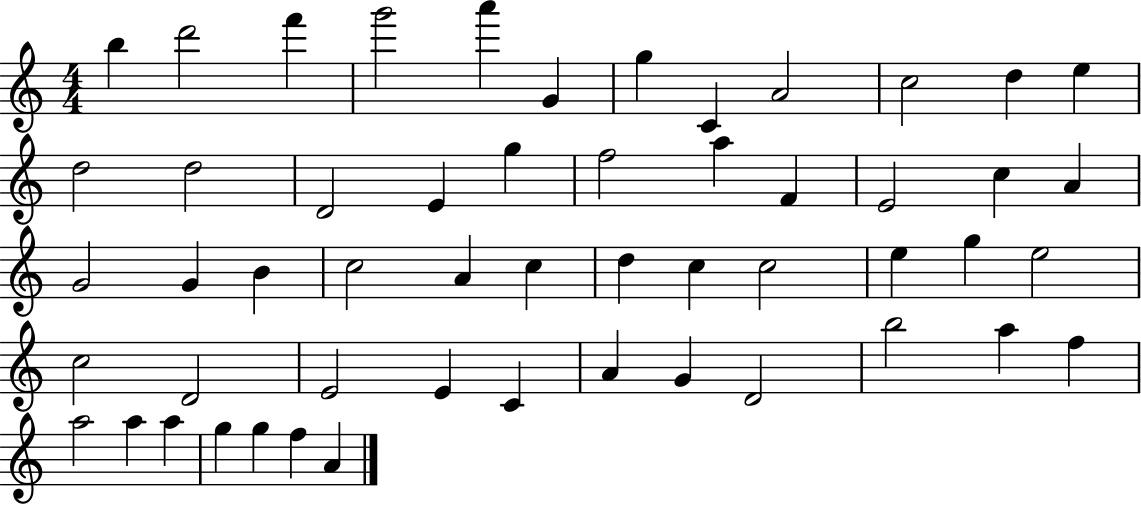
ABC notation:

X:1
T:
M:4/4
L:1/8
K:C
b2 d'4 f'2 | g'4 a'2 G2 | g2 C2 A4 | c4 d2 e2 |
d4 d4 | D4 E2 g2 | f4 a2 F2 | E4 c2 A2 |
G4 G2 B2 | c4 A2 c2 | d2 c2 c4 | e2 g2 e4 |
c4 D4 | E4 E2 C2 | A2 G2 D4 | b4 a2 f2 |
a4 a2 a2 | g2 g2 f2 A2 |]